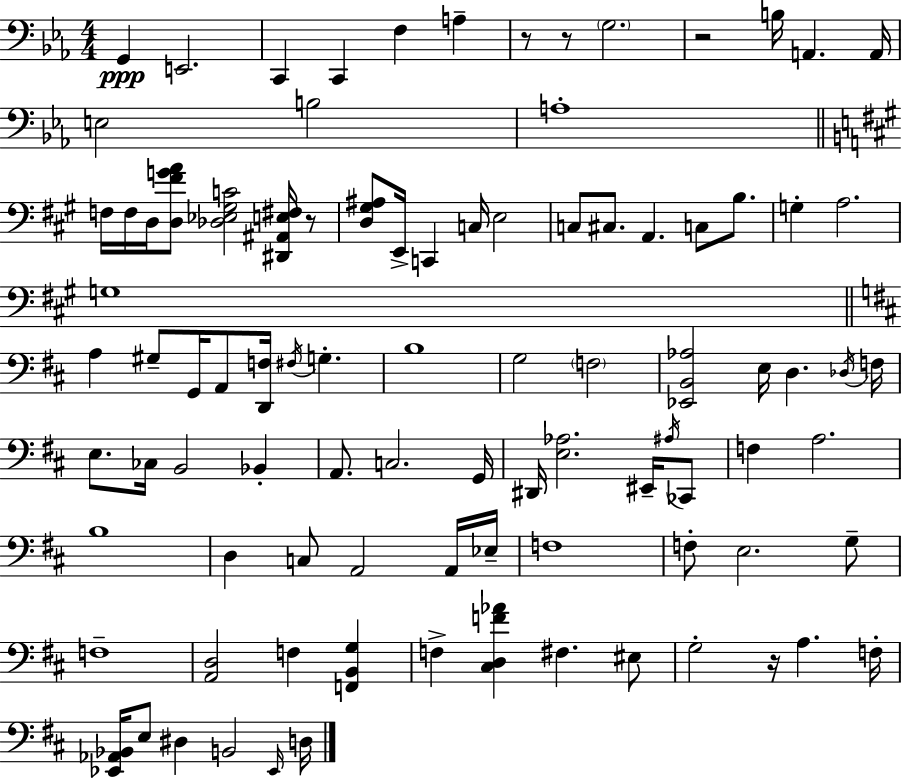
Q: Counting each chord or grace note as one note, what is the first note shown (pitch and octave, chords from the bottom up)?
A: G2